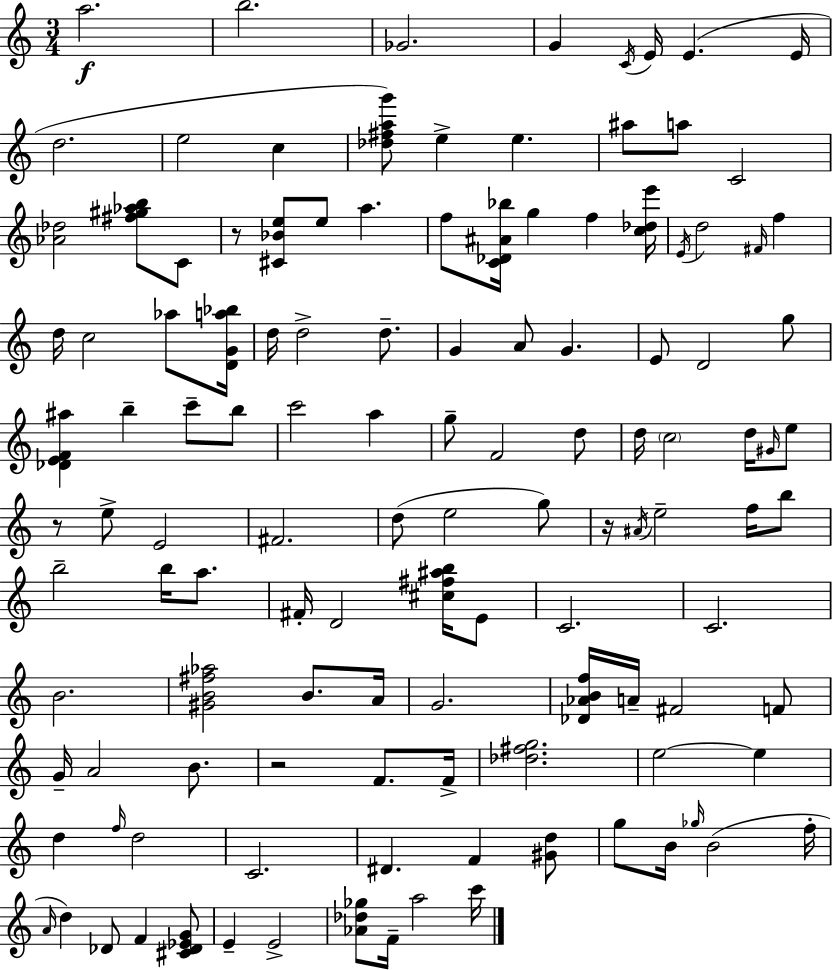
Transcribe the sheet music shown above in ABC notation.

X:1
T:
M:3/4
L:1/8
K:C
!f!a6 | b6 | _G6 | G2 {/C/2} E/2 (E3 E/2 |
d6 | e4 c2 | [_d^fag']) !accent!e2 e3 | ^a =a C4 |
[_A_d]4 [^f^g_ab] C | z [^C_Be] e a3 | f [C_D^A_b]/2 g2 f2 [c_de']/2 | {/E/2} d4 {^F/2} =f2 |
d/2 c4 _a [DG=a_b]/2 | d/2 !accent!d4 !tenuto!d3/2 | G2 A G3 | E D4 g |
[_DEF^a]2 !tenuto!b2 !tenuto!c' b | c'4 a2 | !tenuto!g F4 d | d/2 c4 d/2 {^G/2} e |
z !accent!e E4 | ^F6 | (d e4 g) | z/2 {/^A/2} !tenuto!e4 f/2 b |
!tenuto!b4 b/2 a3/2 | .^F/2 D4 [^c^f^ab]/2 E | C6 | C6 |
B6 | [^GB^f_a]4 B3/2 =A/2 | G6 | [_D_ABf]/2 !tenuto!=A/2 ^F4 =F |
!tenuto!G/2 A4 B3/2 | z4 F3/2 !accent!F/2 | [_d^fg]6 | e4- e2 |
d2 {f/2} d4 | C6 | ^D3 F2 [^G=d] | g B/2 {_g/2} (B4 .f/2 |
{A/2} d2) _D F2 [^C_D_EG] | !tenuto!E2 !accent!E4 | [_A_d_g] !tenuto!F/2 =a4 c'/2 |]